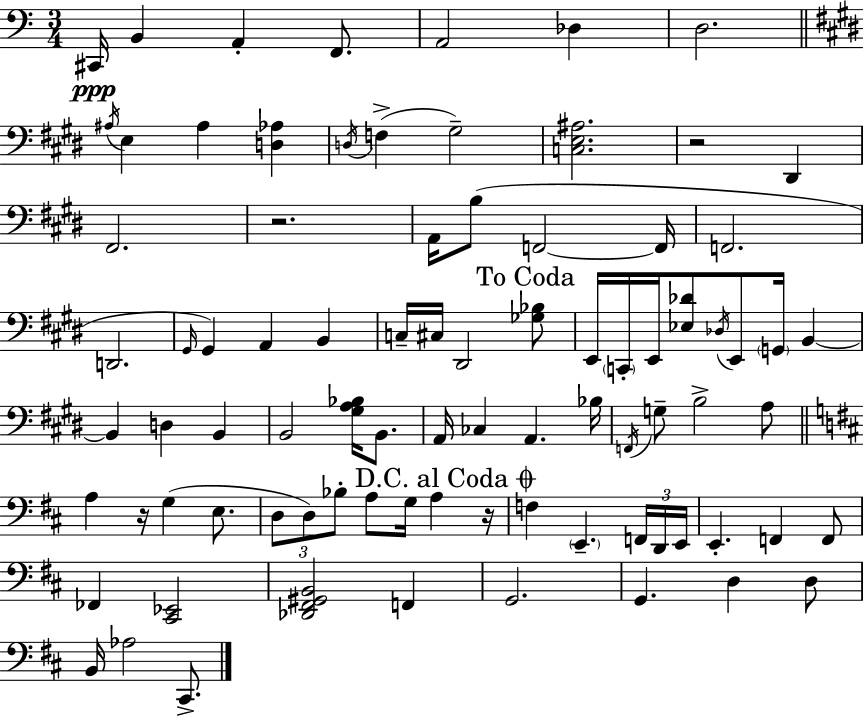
C#2/s B2/q A2/q F2/e. A2/h Db3/q D3/h. {A#3/s} E3/q A#3/q [D3,Ab3]/q {D3/s} F3/q G#3/h [C3,E3,A#3]/h. R/h D#2/q F#2/h. R/h. A2/s B3/e F2/h F2/s F2/h. D2/h. {G#2/s} G#2/q A2/q B2/q C3/s C#3/s D#2/h [Gb3,Bb3]/e E2/s C2/s E2/s [Eb3,Db4]/e {Db3/s} E2/e G2/s B2/q B2/q D3/q B2/q B2/h [G#3,A3,Bb3]/s B2/e. A2/s Cb3/q A2/q. Bb3/s {F2/s} G3/e B3/h A3/e A3/q R/s G3/q E3/e. 3(D3/e D3/e Bb3/e) A3/e G3/s A3/q R/s F3/q E2/q. 3(F2/s D2/s E2/s) E2/q. F2/q F2/e Fb2/q [C#2,Eb2]/h [Db2,F#2,G#2,B2]/h F2/q G2/h. G2/q. D3/q D3/e B2/s Ab3/h C#2/e.